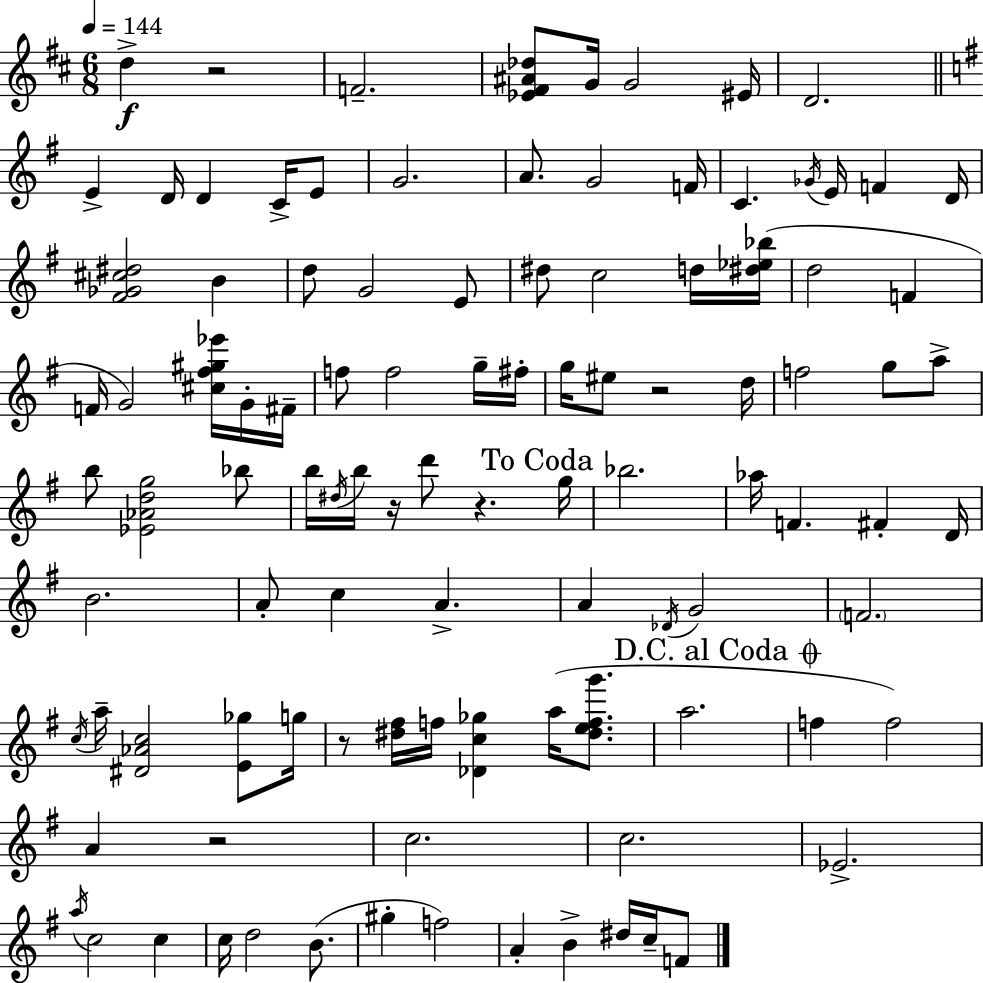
X:1
T:
M:6/8
L:1/8
Q:1/4=144
K:D
!f!!accent!d2 z4 | !tenuto!=F6 | [_EF^A_d] G/2 G4 ^E/2 | D6 ||
K:G
!accent!E2 D/2 D2 !accent!C/2 E | G6 | A3/2 G4 =F/2 | C3 {/_G/2} E/2 =F2 D/2 |
[F_G^c^d]4 B2 | d G4 E | ^d c4 =d/2 ([^d_e_b]/2 | d4 =F2 |
=F/2 G4) [^c^f^g_e']/2 .=G/2 !tenuto!^F/2 | =f =f4 !tenuto!g/2 .^f/2 | g/2 ^e z4 d/2 | =f4 g !accent!a |
b [_E_Adg]4 _b | b/2 {/^d/2} b/2 z/2 =d' z3 g/2 "^To Coda"| _b6 | _a/2 =F3 .^F2 D/2 |
B6 | .A c2 !accent!A3 | A2 {/_D/2} G4 | =F6 |
{/c/2} !tenuto!a/2 [^D_Ac]4 [E_g] =g/2 | z [^df]/2 =f/2 [_Dc_g]2 (a/2 [^de=f=g']3/2 | a6 "^D.C. al Coda"| !coda!=f2 =f4) |
A2 z4 | c6 | c6 | !accent!_E6 |
{/a/2} c4 c2 | c/2 d4 (B3/2 | .^g2 =f4) | .A2 !accent!B2 ^d/2 !tenuto!c/2 =F |]